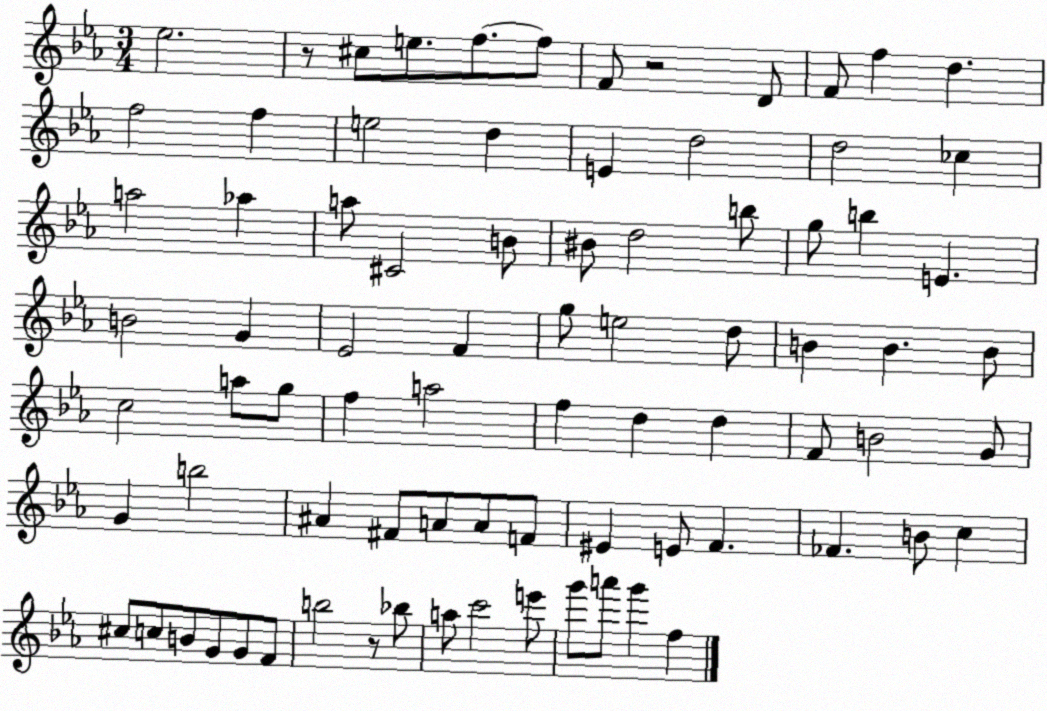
X:1
T:
M:3/4
L:1/8
K:Eb
e6 | z ^c =e3/2 f3/2- f | F z4 D | F f2 d3 |
f4 f2 | =e4 d2 | =E2 d4 | d4 _c2 |
=a4 _a2 | =a ^C4 =B | ^B d4 =b | g =b2 =E3 |
=B4 G2 | E4 F2 | g =e4 d | =B2 =B3 =B |
c4 =a g | f2 =a4 | f2 d2 d2 | F =B4 G |
G2 =b4 | ^A2 ^F =A =A =F | ^E2 =E F3 | _F3 =B c2 |
^c =c =B G G F | =b4 z _b | =a c'4 =e' | g' =a' g'2 f2 |]